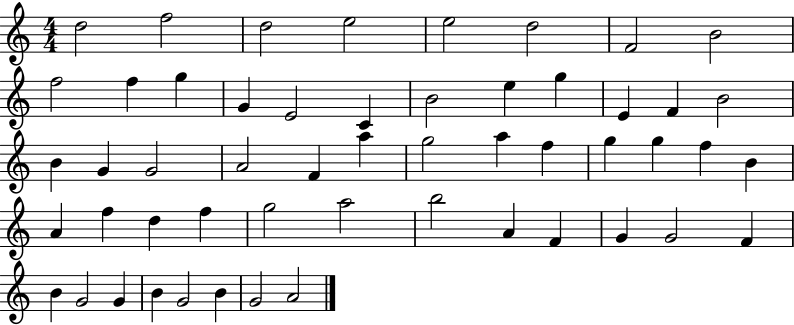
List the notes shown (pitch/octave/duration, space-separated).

D5/h F5/h D5/h E5/h E5/h D5/h F4/h B4/h F5/h F5/q G5/q G4/q E4/h C4/q B4/h E5/q G5/q E4/q F4/q B4/h B4/q G4/q G4/h A4/h F4/q A5/q G5/h A5/q F5/q G5/q G5/q F5/q B4/q A4/q F5/q D5/q F5/q G5/h A5/h B5/h A4/q F4/q G4/q G4/h F4/q B4/q G4/h G4/q B4/q G4/h B4/q G4/h A4/h